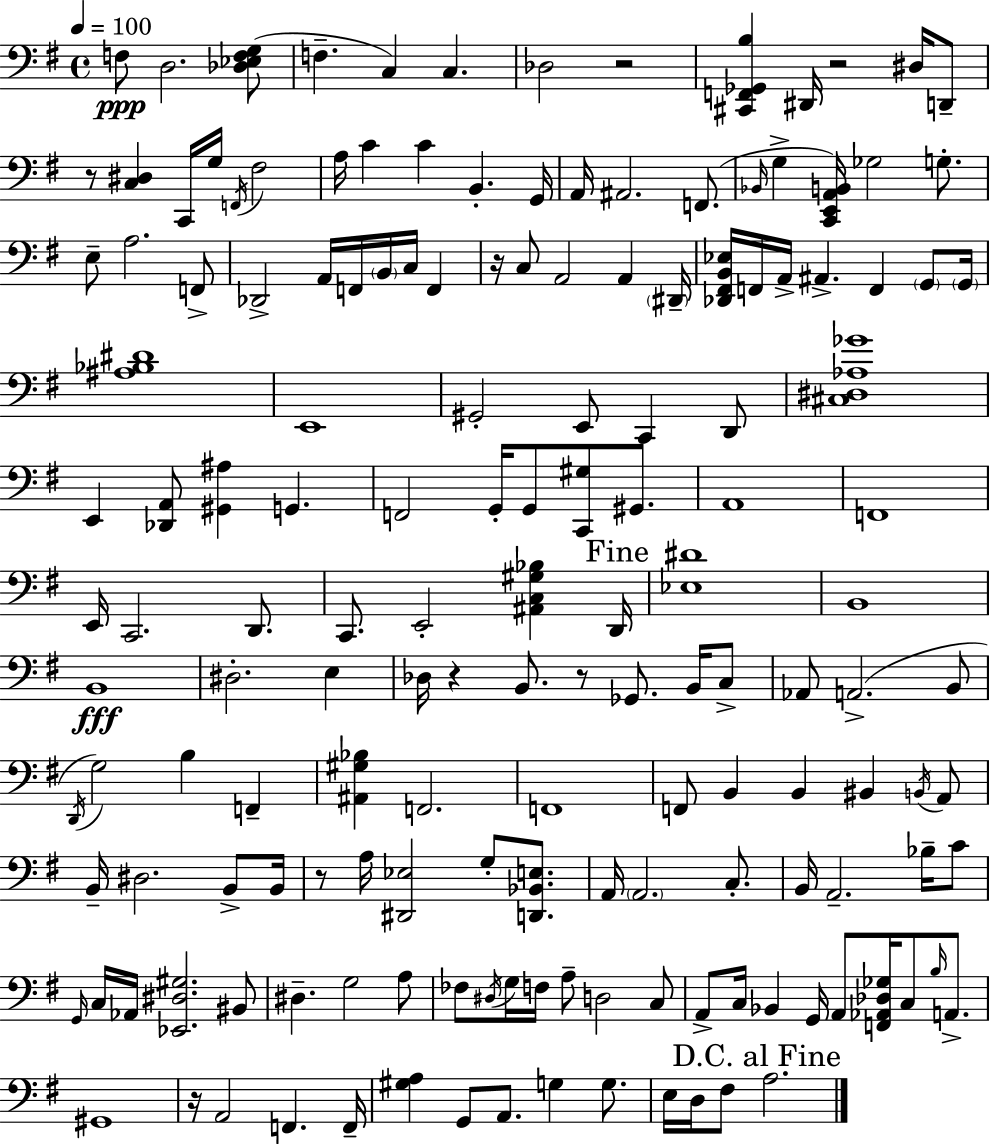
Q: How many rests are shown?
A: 8